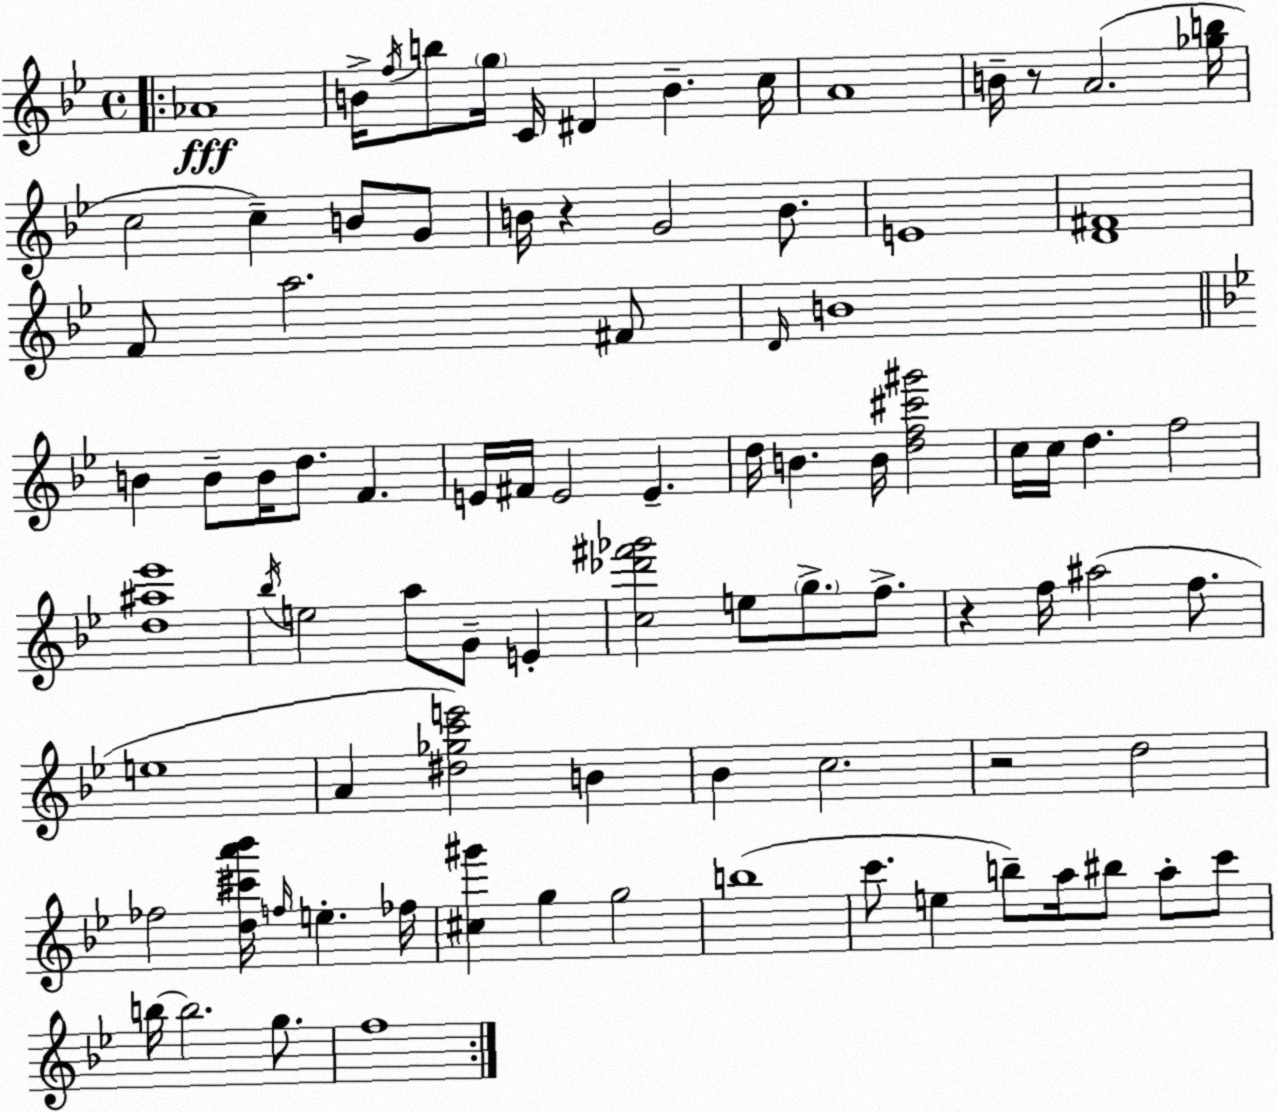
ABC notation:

X:1
T:
M:C
L:1/8
K:Bb
|: !fff!_A8 | !accent!=B/2 {/f/2} =b g/2 C/2 ^D2 !tenuto!=B3 c/2 | A8 | !tenuto!=B/2 z (A6 [_g=b]/2 |
c4 !tenuto!c2) =B G | =B/2 z2 G4 =B3/2 | =E8 | [D^F]8 |
F a6 ^F | {D/2} =B8 ||
K:Bb
=B2 !tenuto!=B =B/2 d3/2 F3 | =E/2 ^F/2 =E4 !tenuto!=E3 | d/2 =B3 =B/2 [df^c'^g']4 | c/2 c/2 d3 f4 |
[d^ae']8 | {/b/2} =e4 a !tenuto!G .=E2 | [c_d'^f'_g']4 =e !accent!=g3/2 !accent!=f3/2 | z2 f/2 (^a4 f3/2 |
=e8 | A2 [^d_gc'=e']4) =B2 | B2 c6 | z4 d4 |
_f4 [d^c'a'b']/2 {=f/2} .=e3 _f/2 | [^c^g']2 =g2 =g4 | (=b8 | c'3/2 =e2 !tenuto!=b) a/2 ^b .a c' |
=b/2- =b6 g3/2 | f8 :|